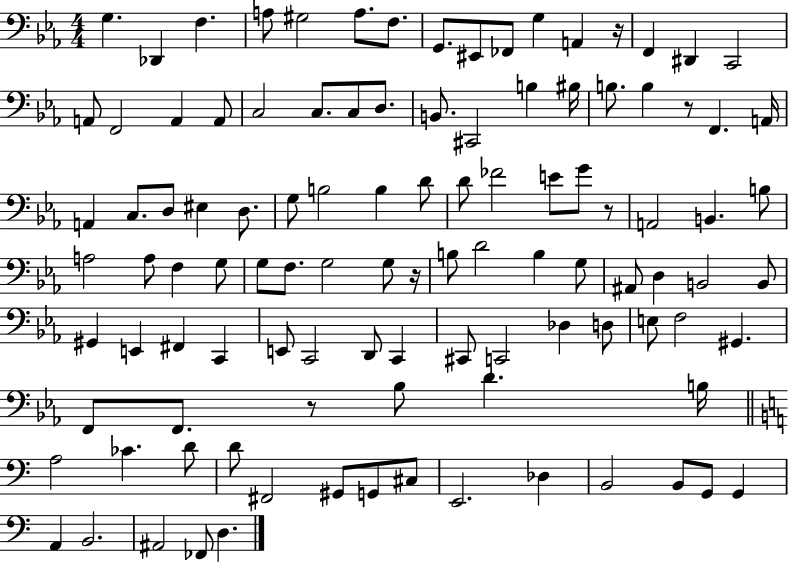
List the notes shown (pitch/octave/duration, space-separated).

G3/q. Db2/q F3/q. A3/e G#3/h A3/e. F3/e. G2/e. E#2/e Fb2/e G3/q A2/q R/s F2/q D#2/q C2/h A2/e F2/h A2/q A2/e C3/h C3/e. C3/e D3/e. B2/e. C#2/h B3/q B#3/s B3/e. B3/q R/e F2/q. A2/s A2/q C3/e. D3/e E#3/q D3/e. G3/e B3/h B3/q D4/e D4/e Fb4/h E4/e G4/e R/e A2/h B2/q. B3/e A3/h A3/e F3/q G3/e G3/e F3/e. G3/h G3/e R/s B3/e D4/h B3/q G3/e A#2/e D3/q B2/h B2/e G#2/q E2/q F#2/q C2/q E2/e C2/h D2/e C2/q C#2/e C2/h Db3/q D3/e E3/e F3/h G#2/q. F2/e F2/e. R/e Bb3/e D4/q. B3/s A3/h Cb4/q. D4/e D4/e F#2/h G#2/e G2/e C#3/e E2/h. Db3/q B2/h B2/e G2/e G2/q A2/q B2/h. A#2/h Fb2/e D3/q.